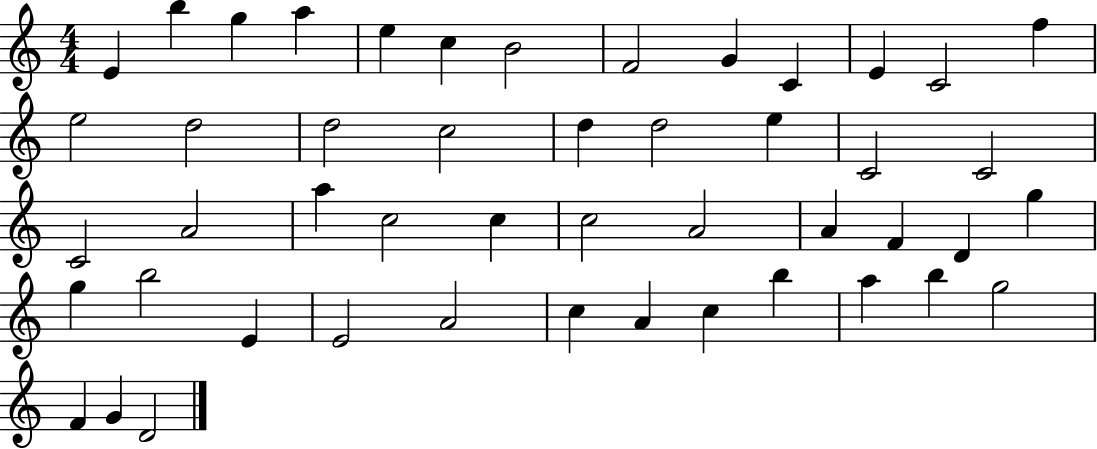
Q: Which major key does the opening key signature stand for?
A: C major